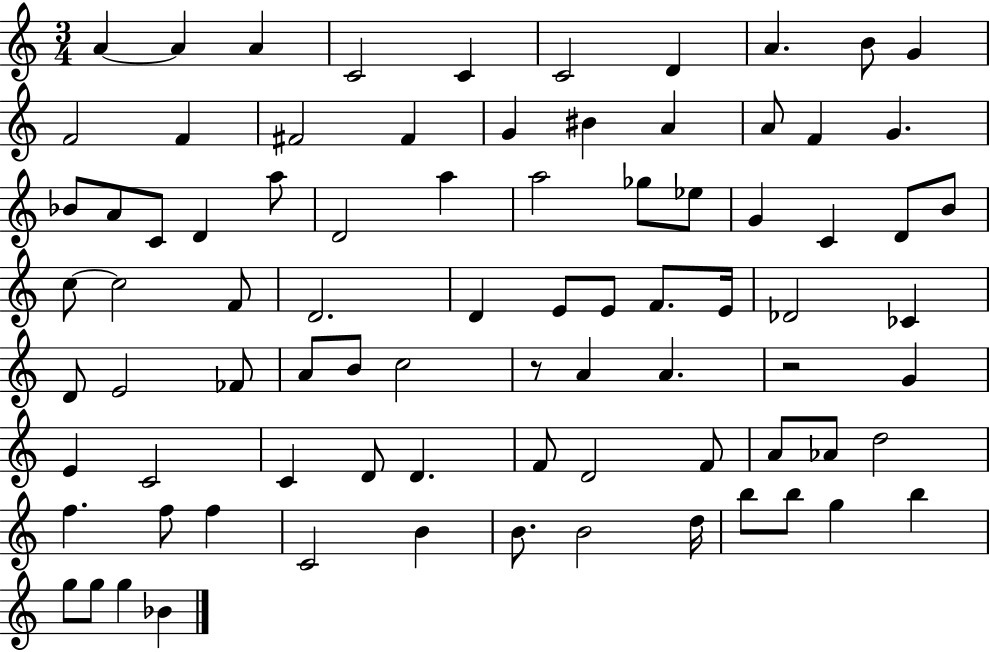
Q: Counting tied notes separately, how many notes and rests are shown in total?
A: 83